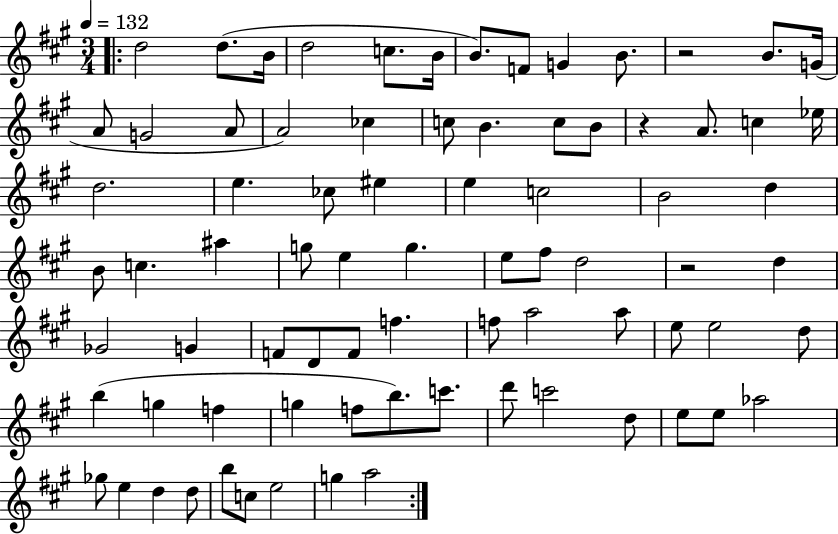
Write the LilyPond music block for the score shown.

{
  \clef treble
  \numericTimeSignature
  \time 3/4
  \key a \major
  \tempo 4 = 132
  \repeat volta 2 { \bar ".|:" d''2 d''8.( b'16 | d''2 c''8. b'16 | b'8.) f'8 g'4 b'8. | r2 b'8. g'16( | \break a'8 g'2 a'8 | a'2) ces''4 | c''8 b'4. c''8 b'8 | r4 a'8. c''4 ees''16 | \break d''2. | e''4. ces''8 eis''4 | e''4 c''2 | b'2 d''4 | \break b'8 c''4. ais''4 | g''8 e''4 g''4. | e''8 fis''8 d''2 | r2 d''4 | \break ges'2 g'4 | f'8 d'8 f'8 f''4. | f''8 a''2 a''8 | e''8 e''2 d''8 | \break b''4( g''4 f''4 | g''4 f''8 b''8.) c'''8. | d'''8 c'''2 d''8 | e''8 e''8 aes''2 | \break ges''8 e''4 d''4 d''8 | b''8 c''8 e''2 | g''4 a''2 | }
}